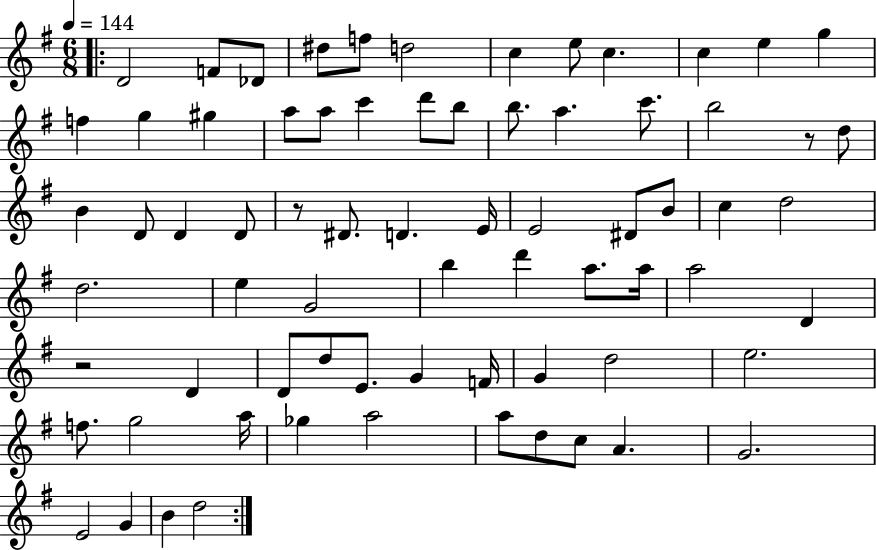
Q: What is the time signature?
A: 6/8